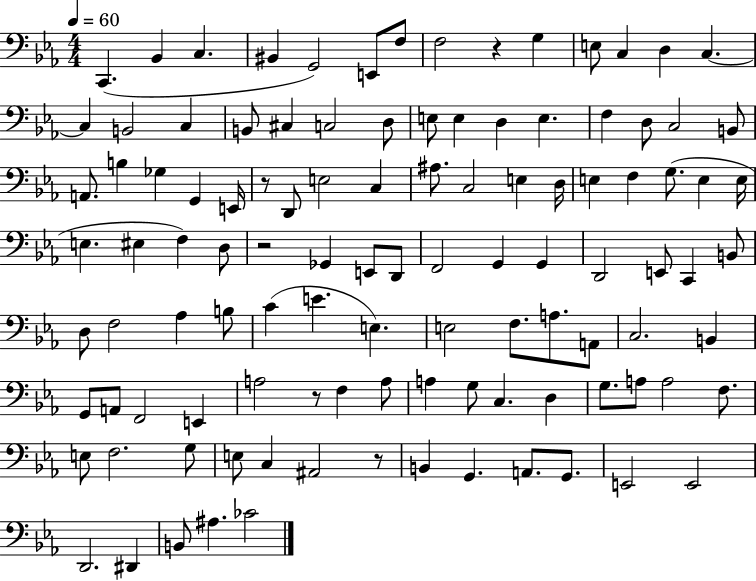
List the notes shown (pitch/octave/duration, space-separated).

C2/q. Bb2/q C3/q. B#2/q G2/h E2/e F3/e F3/h R/q G3/q E3/e C3/q D3/q C3/q. C3/q B2/h C3/q B2/e C#3/q C3/h D3/e E3/e E3/q D3/q E3/q. F3/q D3/e C3/h B2/e A2/e. B3/q Gb3/q G2/q E2/s R/e D2/e E3/h C3/q A#3/e. C3/h E3/q D3/s E3/q F3/q G3/e. E3/q E3/s E3/q. E#3/q F3/q D3/e R/h Gb2/q E2/e D2/e F2/h G2/q G2/q D2/h E2/e C2/q B2/e D3/e F3/h Ab3/q B3/e C4/q E4/q. E3/q. E3/h F3/e. A3/e. A2/e C3/h. B2/q G2/e A2/e F2/h E2/q A3/h R/e F3/q A3/e A3/q G3/e C3/q. D3/q G3/e. A3/e A3/h F3/e. E3/e F3/h. G3/e E3/e C3/q A#2/h R/e B2/q G2/q. A2/e. G2/e. E2/h E2/h D2/h. D#2/q B2/e A#3/q. Cb4/h